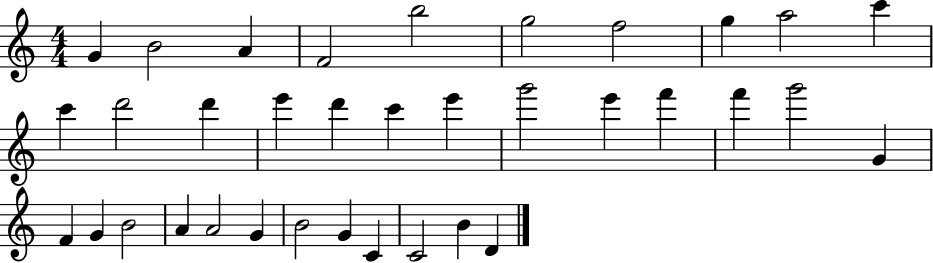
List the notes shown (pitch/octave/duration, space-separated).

G4/q B4/h A4/q F4/h B5/h G5/h F5/h G5/q A5/h C6/q C6/q D6/h D6/q E6/q D6/q C6/q E6/q G6/h E6/q F6/q F6/q G6/h G4/q F4/q G4/q B4/h A4/q A4/h G4/q B4/h G4/q C4/q C4/h B4/q D4/q